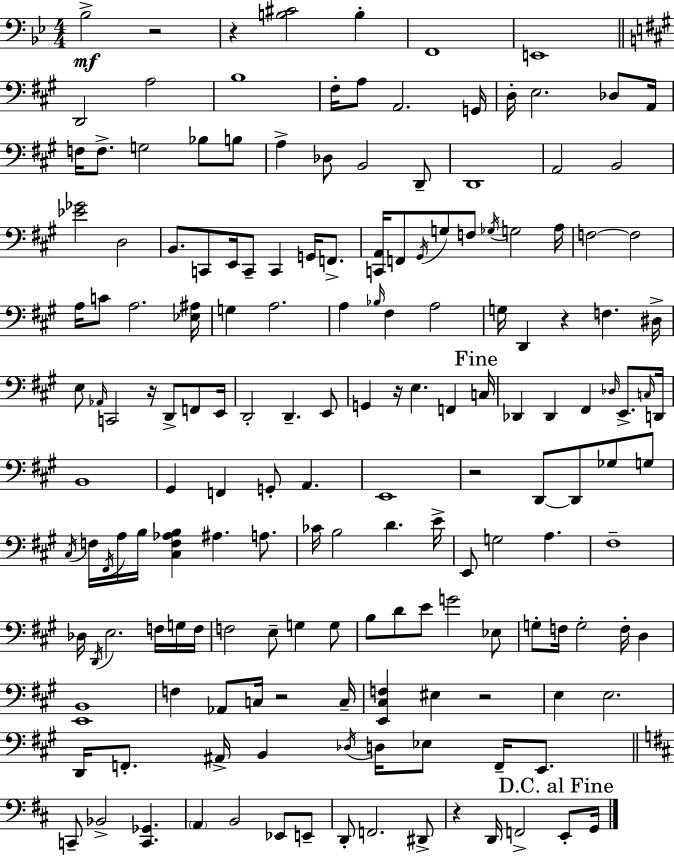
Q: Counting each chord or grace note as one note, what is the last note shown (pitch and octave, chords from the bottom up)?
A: G2